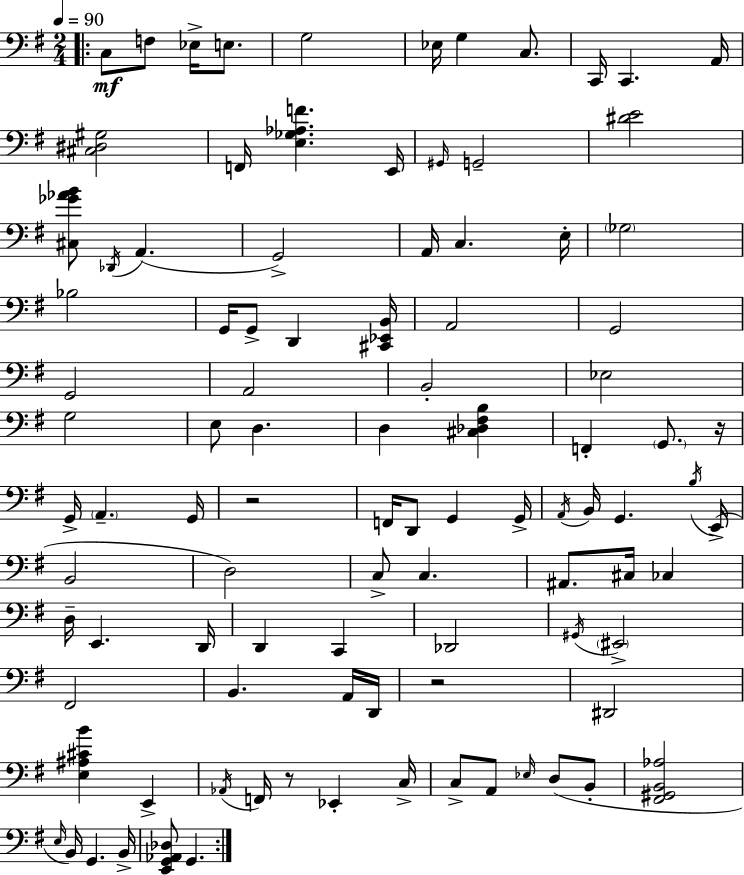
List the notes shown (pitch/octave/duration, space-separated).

C3/e F3/e Eb3/s E3/e. G3/h Eb3/s G3/q C3/e. C2/s C2/q. A2/s [C#3,D#3,G#3]/h F2/s [E3,Gb3,Ab3,F4]/q. E2/s {G#2/s} G2/h [D#4,E4]/h [C#3,Gb4,Ab4,B4]/e {Db2/s} A2/q. G2/h A2/s C3/q. E3/s Gb3/h Bb3/h G2/s G2/e D2/q [C#2,Eb2,B2]/s A2/h G2/h G2/h A2/h B2/h Eb3/h G3/h E3/e D3/q. D3/q [C#3,Db3,F#3,B3]/q F2/q G2/e. R/s G2/s A2/q. G2/s R/h F2/s D2/e G2/q G2/s {A2/s} B2/s G2/q. {B3/s} E2/s B2/h D3/h C3/e C3/q. A#2/e. C#3/s Cb3/q D3/s E2/q. D2/s D2/q C2/q Db2/h {G#2/s} E#2/h F#2/h B2/q. A2/s D2/s R/h D#2/h [E3,A#3,C#4,B4]/q E2/q {Ab2/s} F2/s R/e Eb2/q C3/s C3/e A2/e {Eb3/s} D3/e B2/e [F#2,G#2,B2,Ab3]/h {E3/s} B2/s G2/q. B2/s [E2,G2,Ab2,Db3]/e G2/q.